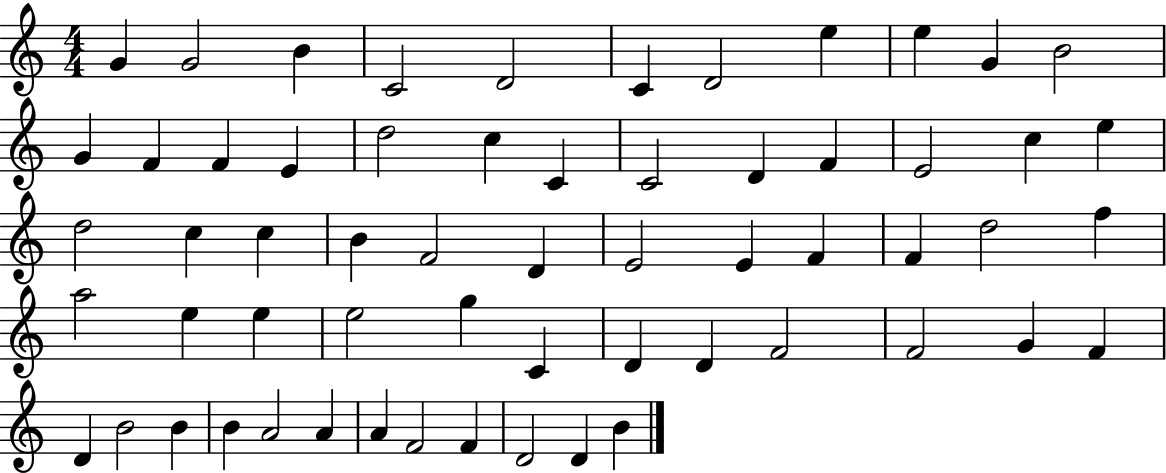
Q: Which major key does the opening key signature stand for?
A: C major